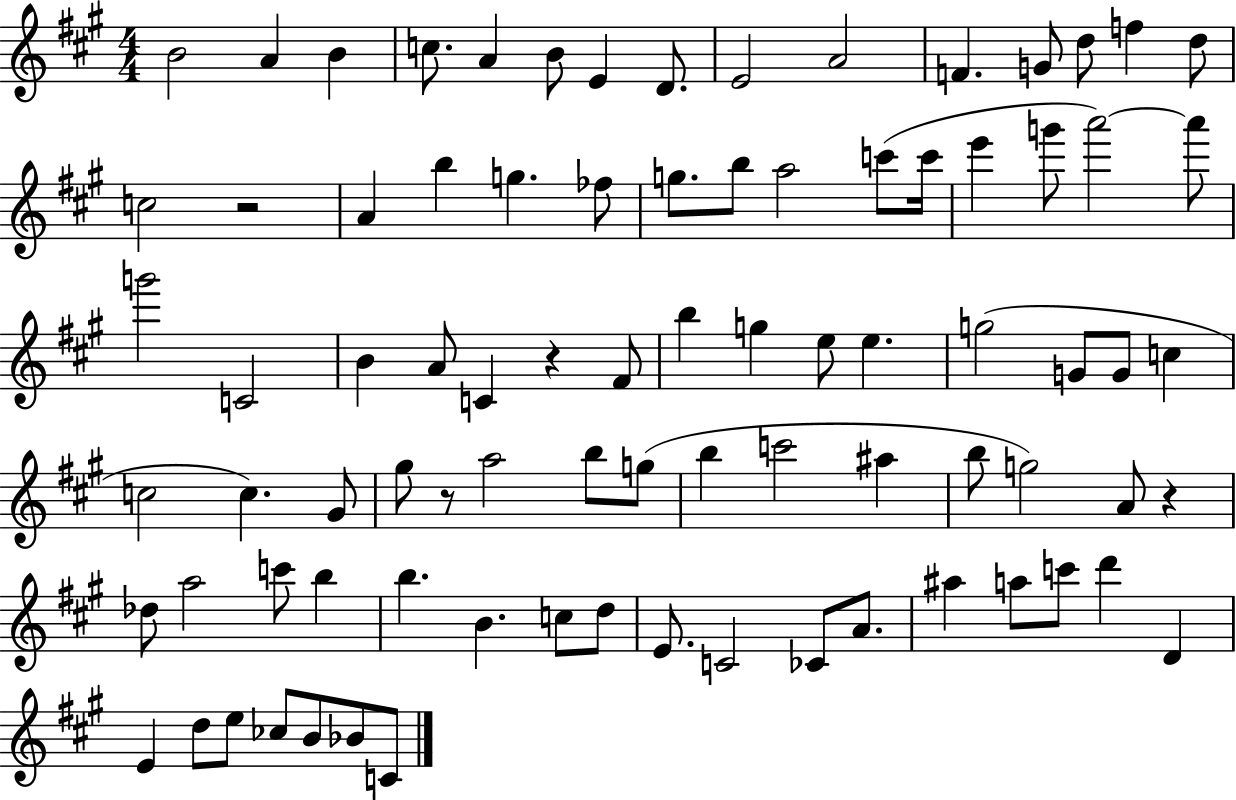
B4/h A4/q B4/q C5/e. A4/q B4/e E4/q D4/e. E4/h A4/h F4/q. G4/e D5/e F5/q D5/e C5/h R/h A4/q B5/q G5/q. Fb5/e G5/e. B5/e A5/h C6/e C6/s E6/q G6/e A6/h A6/e G6/h C4/h B4/q A4/e C4/q R/q F#4/e B5/q G5/q E5/e E5/q. G5/h G4/e G4/e C5/q C5/h C5/q. G#4/e G#5/e R/e A5/h B5/e G5/e B5/q C6/h A#5/q B5/e G5/h A4/e R/q Db5/e A5/h C6/e B5/q B5/q. B4/q. C5/e D5/e E4/e. C4/h Cb4/e A4/e. A#5/q A5/e C6/e D6/q D4/q E4/q D5/e E5/e Cb5/e B4/e Bb4/e C4/e